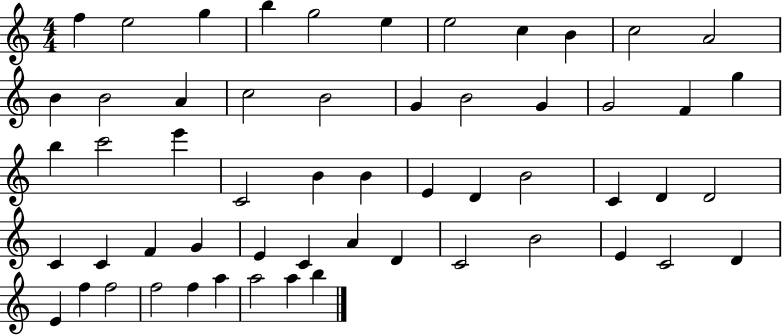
F5/q E5/h G5/q B5/q G5/h E5/q E5/h C5/q B4/q C5/h A4/h B4/q B4/h A4/q C5/h B4/h G4/q B4/h G4/q G4/h F4/q G5/q B5/q C6/h E6/q C4/h B4/q B4/q E4/q D4/q B4/h C4/q D4/q D4/h C4/q C4/q F4/q G4/q E4/q C4/q A4/q D4/q C4/h B4/h E4/q C4/h D4/q E4/q F5/q F5/h F5/h F5/q A5/q A5/h A5/q B5/q